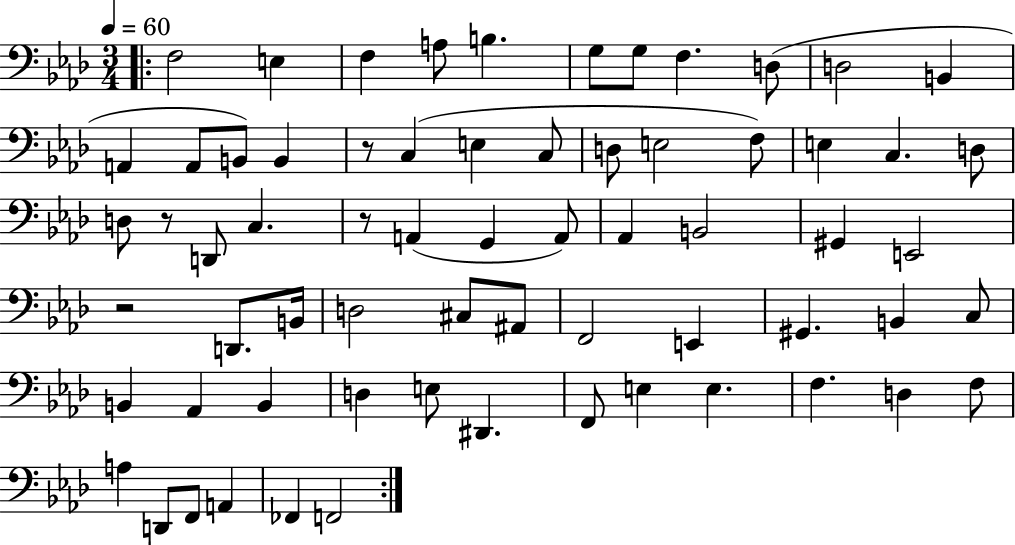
F3/h E3/q F3/q A3/e B3/q. G3/e G3/e F3/q. D3/e D3/h B2/q A2/q A2/e B2/e B2/q R/e C3/q E3/q C3/e D3/e E3/h F3/e E3/q C3/q. D3/e D3/e R/e D2/e C3/q. R/e A2/q G2/q A2/e Ab2/q B2/h G#2/q E2/h R/h D2/e. B2/s D3/h C#3/e A#2/e F2/h E2/q G#2/q. B2/q C3/e B2/q Ab2/q B2/q D3/q E3/e D#2/q. F2/e E3/q E3/q. F3/q. D3/q F3/e A3/q D2/e F2/e A2/q Fb2/q F2/h